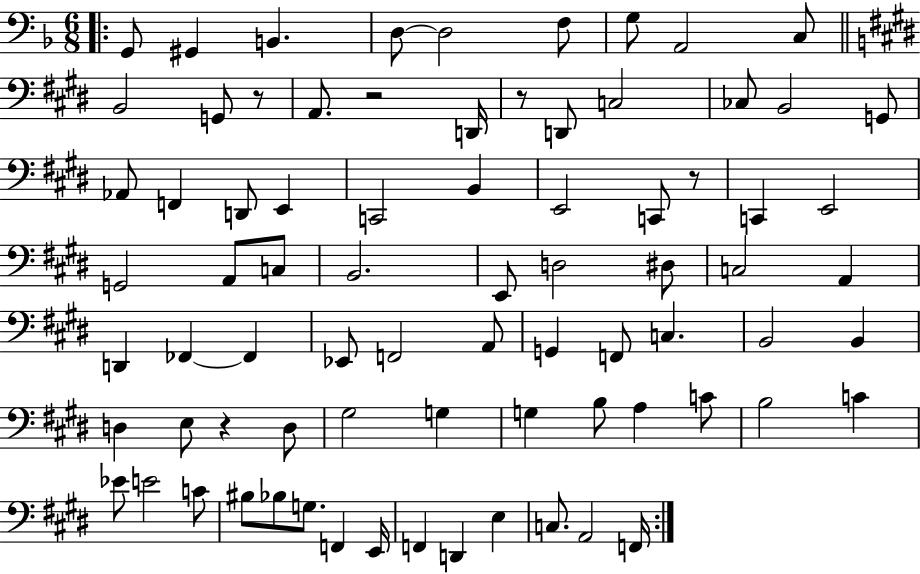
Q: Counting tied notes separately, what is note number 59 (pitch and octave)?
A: C4